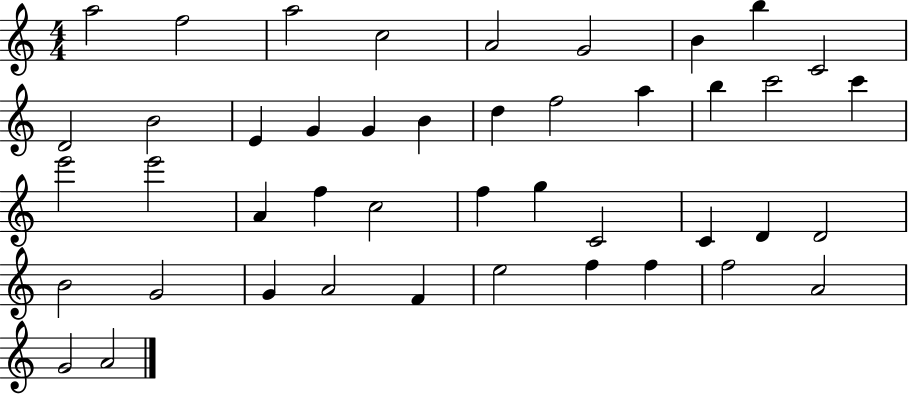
A5/h F5/h A5/h C5/h A4/h G4/h B4/q B5/q C4/h D4/h B4/h E4/q G4/q G4/q B4/q D5/q F5/h A5/q B5/q C6/h C6/q E6/h E6/h A4/q F5/q C5/h F5/q G5/q C4/h C4/q D4/q D4/h B4/h G4/h G4/q A4/h F4/q E5/h F5/q F5/q F5/h A4/h G4/h A4/h